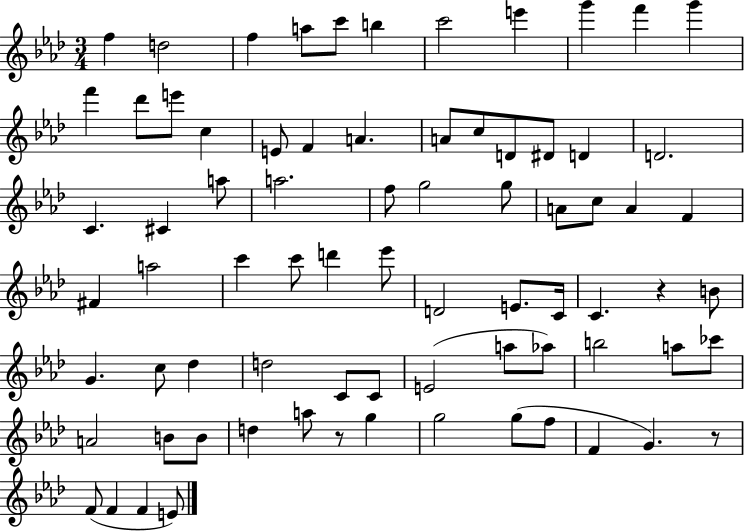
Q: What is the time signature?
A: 3/4